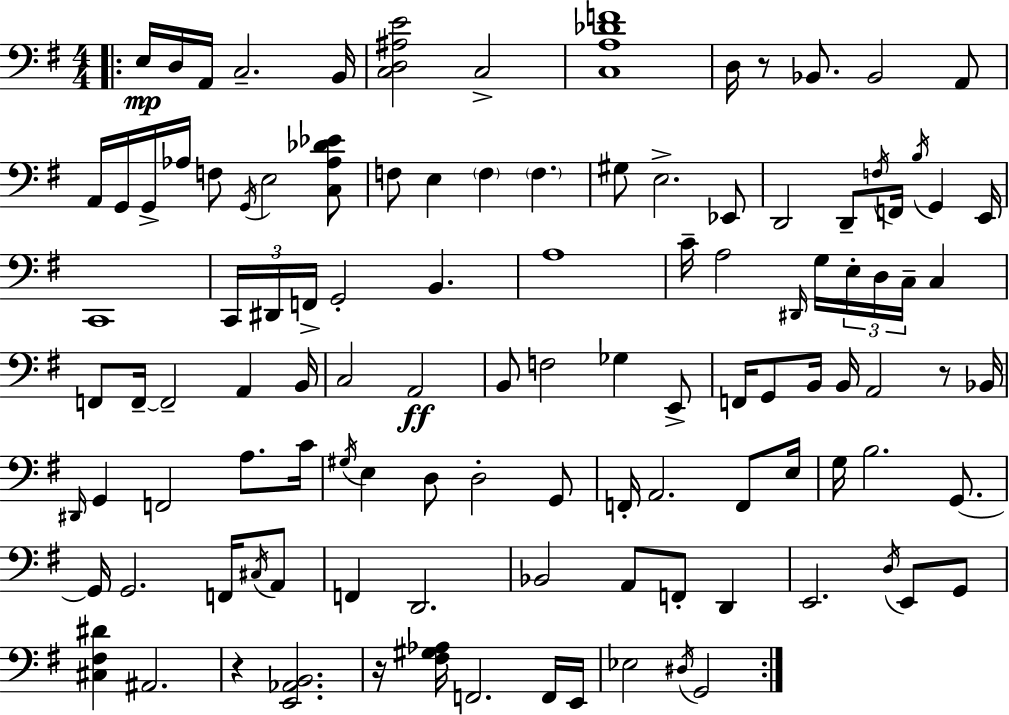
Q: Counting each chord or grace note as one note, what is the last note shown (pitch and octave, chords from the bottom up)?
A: G2